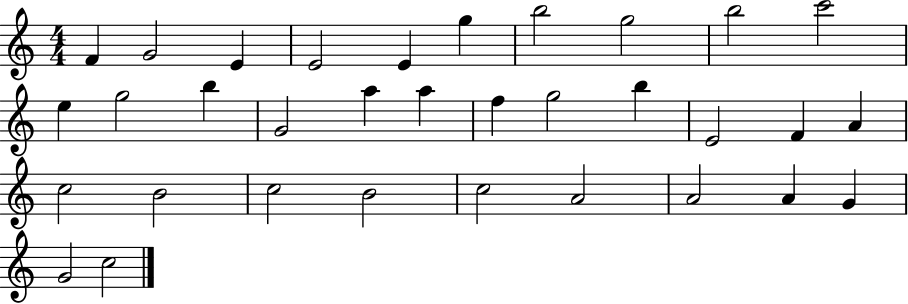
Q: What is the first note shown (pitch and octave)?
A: F4